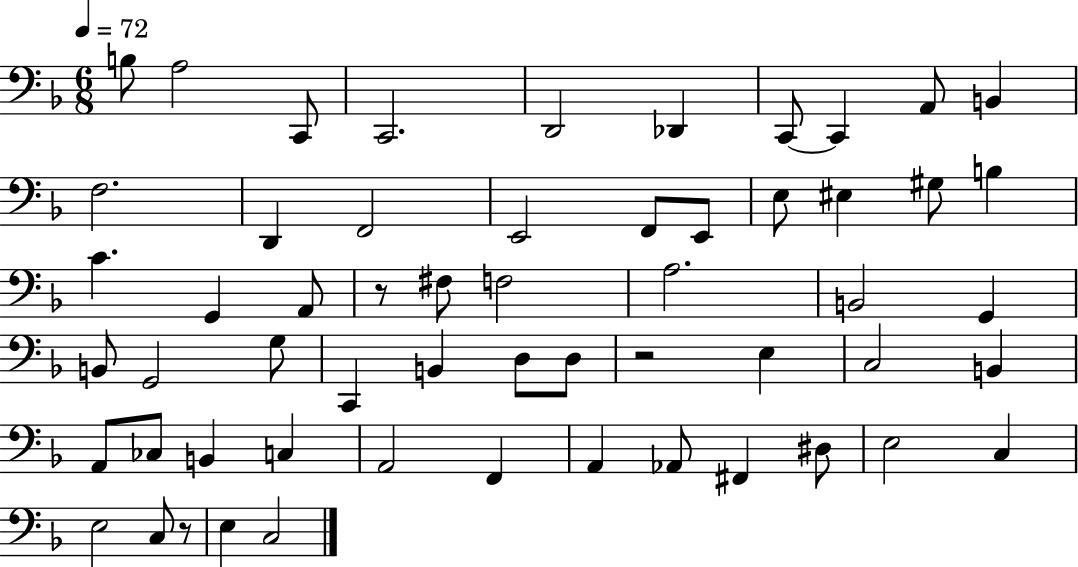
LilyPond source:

{
  \clef bass
  \numericTimeSignature
  \time 6/8
  \key f \major
  \tempo 4 = 72
  b8 a2 c,8 | c,2. | d,2 des,4 | c,8~ c,4 a,8 b,4 | \break f2. | d,4 f,2 | e,2 f,8 e,8 | e8 eis4 gis8 b4 | \break c'4. g,4 a,8 | r8 fis8 f2 | a2. | b,2 g,4 | \break b,8 g,2 g8 | c,4 b,4 d8 d8 | r2 e4 | c2 b,4 | \break a,8 ces8 b,4 c4 | a,2 f,4 | a,4 aes,8 fis,4 dis8 | e2 c4 | \break e2 c8 r8 | e4 c2 | \bar "|."
}